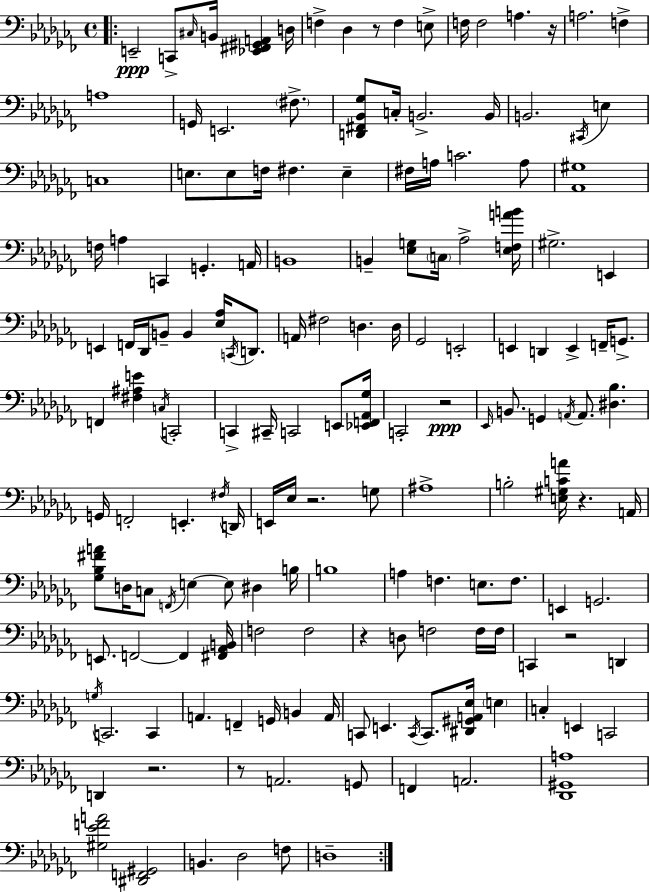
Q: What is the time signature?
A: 4/4